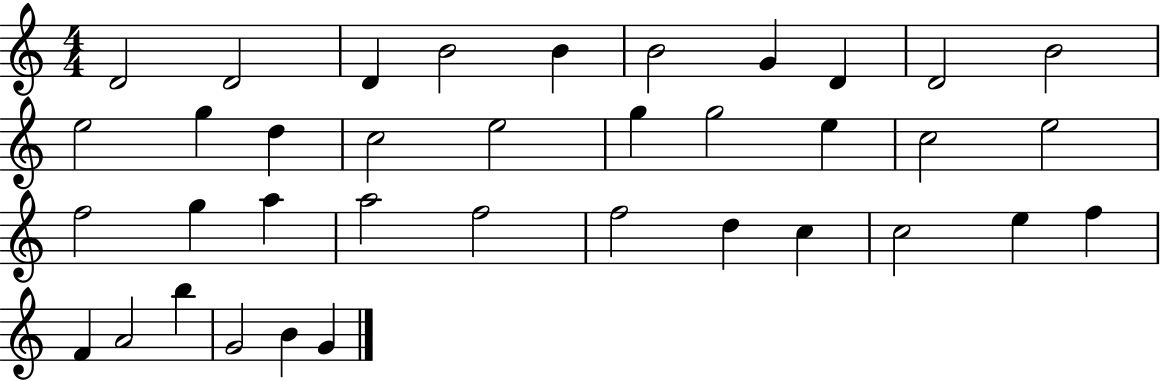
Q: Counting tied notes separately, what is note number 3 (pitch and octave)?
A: D4